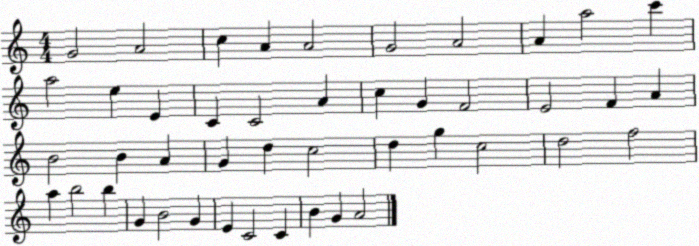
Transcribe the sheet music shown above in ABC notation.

X:1
T:
M:4/4
L:1/8
K:C
G4 A4 | c2 A2 A4 | G4 A4 | A2 a4 c'2 |
a4 e2 E2 | C2 C4 A2 | c2 G2 F4 | E4 F2 A2 |
B4 B2 A2 | G2 d2 c4 | d2 g2 c4 | d4 f4 |
a2 b4 b2 | G2 B4 G2 | E2 C4 C2 | B2 G2 A4 |]